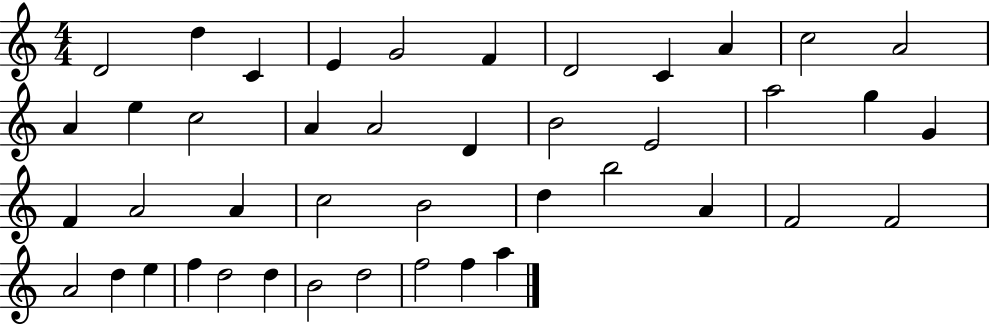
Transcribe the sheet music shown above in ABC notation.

X:1
T:
M:4/4
L:1/8
K:C
D4 d2 C2 | E2 G4 F2 | D4 C2 A2 | c4 A4 |
A2 e2 c4 | A2 A4 D2 | B4 E4 | a4 g2 G2 |
F2 A4 A2 | c4 B4 | d2 b4 A2 | F4 F4 |
A4 d2 e2 | f2 d4 d2 | B4 d4 | f4 f2 a2 |]